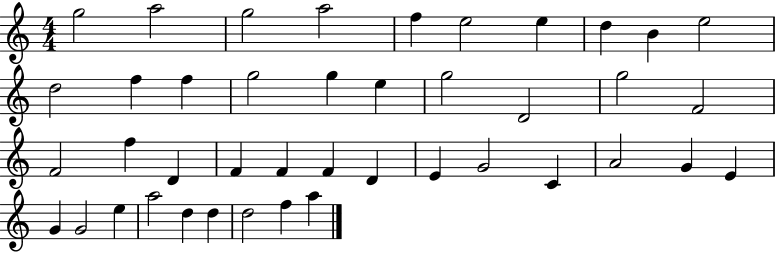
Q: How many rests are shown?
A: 0